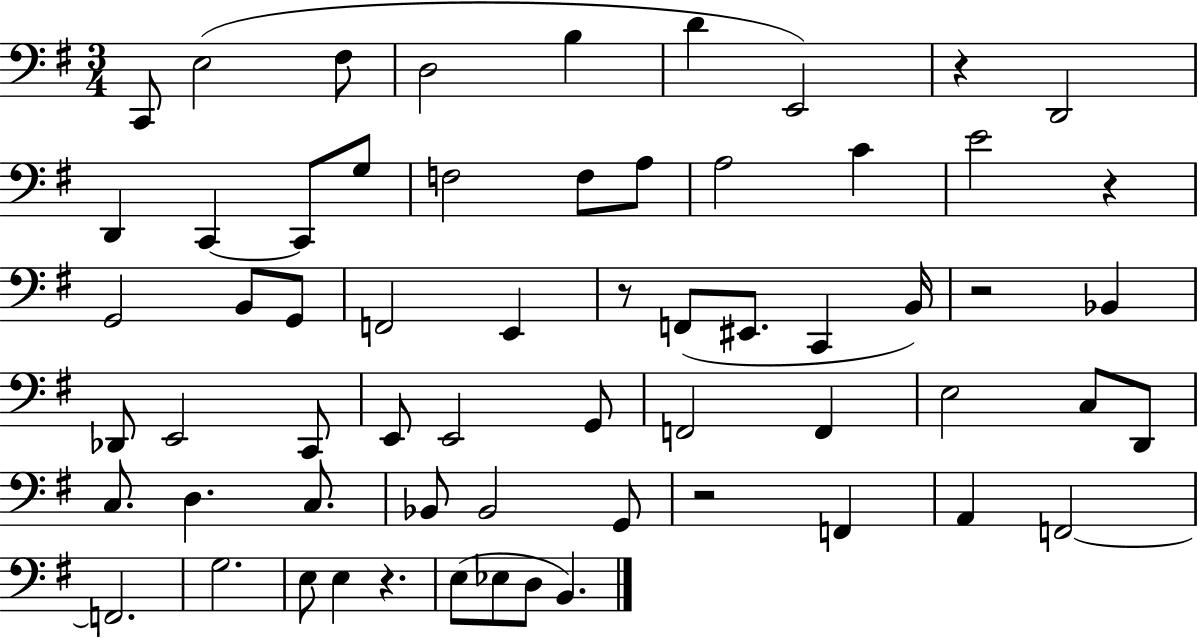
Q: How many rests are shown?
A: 6